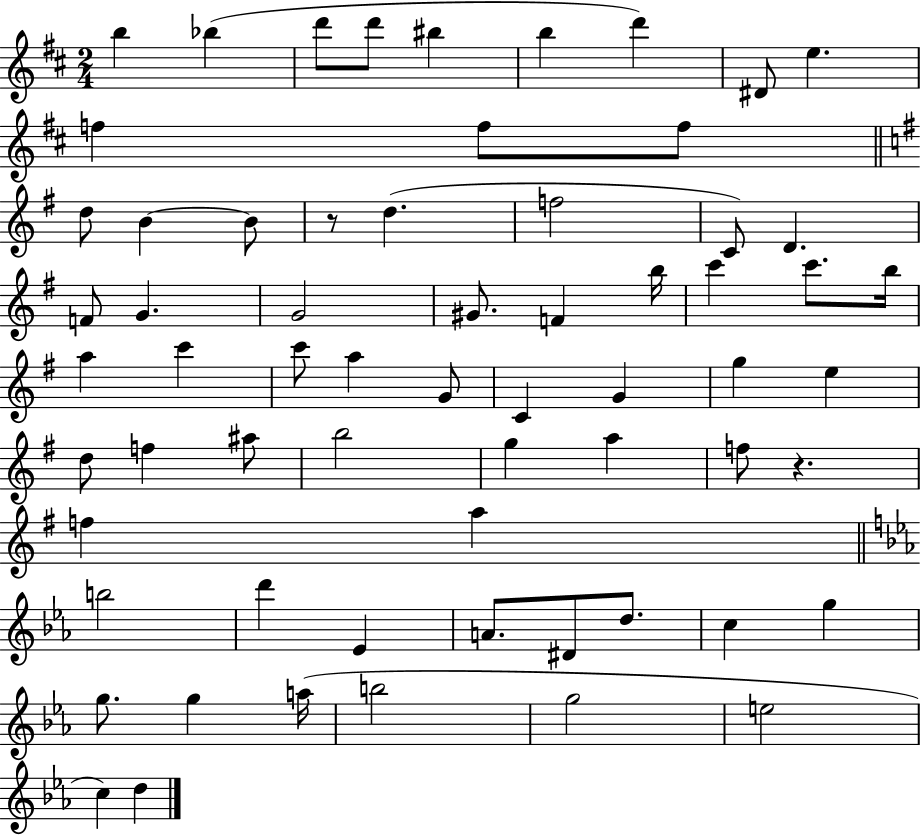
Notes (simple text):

B5/q Bb5/q D6/e D6/e B#5/q B5/q D6/q D#4/e E5/q. F5/q F5/e F5/e D5/e B4/q B4/e R/e D5/q. F5/h C4/e D4/q. F4/e G4/q. G4/h G#4/e. F4/q B5/s C6/q C6/e. B5/s A5/q C6/q C6/e A5/q G4/e C4/q G4/q G5/q E5/q D5/e F5/q A#5/e B5/h G5/q A5/q F5/e R/q. F5/q A5/q B5/h D6/q Eb4/q A4/e. D#4/e D5/e. C5/q G5/q G5/e. G5/q A5/s B5/h G5/h E5/h C5/q D5/q